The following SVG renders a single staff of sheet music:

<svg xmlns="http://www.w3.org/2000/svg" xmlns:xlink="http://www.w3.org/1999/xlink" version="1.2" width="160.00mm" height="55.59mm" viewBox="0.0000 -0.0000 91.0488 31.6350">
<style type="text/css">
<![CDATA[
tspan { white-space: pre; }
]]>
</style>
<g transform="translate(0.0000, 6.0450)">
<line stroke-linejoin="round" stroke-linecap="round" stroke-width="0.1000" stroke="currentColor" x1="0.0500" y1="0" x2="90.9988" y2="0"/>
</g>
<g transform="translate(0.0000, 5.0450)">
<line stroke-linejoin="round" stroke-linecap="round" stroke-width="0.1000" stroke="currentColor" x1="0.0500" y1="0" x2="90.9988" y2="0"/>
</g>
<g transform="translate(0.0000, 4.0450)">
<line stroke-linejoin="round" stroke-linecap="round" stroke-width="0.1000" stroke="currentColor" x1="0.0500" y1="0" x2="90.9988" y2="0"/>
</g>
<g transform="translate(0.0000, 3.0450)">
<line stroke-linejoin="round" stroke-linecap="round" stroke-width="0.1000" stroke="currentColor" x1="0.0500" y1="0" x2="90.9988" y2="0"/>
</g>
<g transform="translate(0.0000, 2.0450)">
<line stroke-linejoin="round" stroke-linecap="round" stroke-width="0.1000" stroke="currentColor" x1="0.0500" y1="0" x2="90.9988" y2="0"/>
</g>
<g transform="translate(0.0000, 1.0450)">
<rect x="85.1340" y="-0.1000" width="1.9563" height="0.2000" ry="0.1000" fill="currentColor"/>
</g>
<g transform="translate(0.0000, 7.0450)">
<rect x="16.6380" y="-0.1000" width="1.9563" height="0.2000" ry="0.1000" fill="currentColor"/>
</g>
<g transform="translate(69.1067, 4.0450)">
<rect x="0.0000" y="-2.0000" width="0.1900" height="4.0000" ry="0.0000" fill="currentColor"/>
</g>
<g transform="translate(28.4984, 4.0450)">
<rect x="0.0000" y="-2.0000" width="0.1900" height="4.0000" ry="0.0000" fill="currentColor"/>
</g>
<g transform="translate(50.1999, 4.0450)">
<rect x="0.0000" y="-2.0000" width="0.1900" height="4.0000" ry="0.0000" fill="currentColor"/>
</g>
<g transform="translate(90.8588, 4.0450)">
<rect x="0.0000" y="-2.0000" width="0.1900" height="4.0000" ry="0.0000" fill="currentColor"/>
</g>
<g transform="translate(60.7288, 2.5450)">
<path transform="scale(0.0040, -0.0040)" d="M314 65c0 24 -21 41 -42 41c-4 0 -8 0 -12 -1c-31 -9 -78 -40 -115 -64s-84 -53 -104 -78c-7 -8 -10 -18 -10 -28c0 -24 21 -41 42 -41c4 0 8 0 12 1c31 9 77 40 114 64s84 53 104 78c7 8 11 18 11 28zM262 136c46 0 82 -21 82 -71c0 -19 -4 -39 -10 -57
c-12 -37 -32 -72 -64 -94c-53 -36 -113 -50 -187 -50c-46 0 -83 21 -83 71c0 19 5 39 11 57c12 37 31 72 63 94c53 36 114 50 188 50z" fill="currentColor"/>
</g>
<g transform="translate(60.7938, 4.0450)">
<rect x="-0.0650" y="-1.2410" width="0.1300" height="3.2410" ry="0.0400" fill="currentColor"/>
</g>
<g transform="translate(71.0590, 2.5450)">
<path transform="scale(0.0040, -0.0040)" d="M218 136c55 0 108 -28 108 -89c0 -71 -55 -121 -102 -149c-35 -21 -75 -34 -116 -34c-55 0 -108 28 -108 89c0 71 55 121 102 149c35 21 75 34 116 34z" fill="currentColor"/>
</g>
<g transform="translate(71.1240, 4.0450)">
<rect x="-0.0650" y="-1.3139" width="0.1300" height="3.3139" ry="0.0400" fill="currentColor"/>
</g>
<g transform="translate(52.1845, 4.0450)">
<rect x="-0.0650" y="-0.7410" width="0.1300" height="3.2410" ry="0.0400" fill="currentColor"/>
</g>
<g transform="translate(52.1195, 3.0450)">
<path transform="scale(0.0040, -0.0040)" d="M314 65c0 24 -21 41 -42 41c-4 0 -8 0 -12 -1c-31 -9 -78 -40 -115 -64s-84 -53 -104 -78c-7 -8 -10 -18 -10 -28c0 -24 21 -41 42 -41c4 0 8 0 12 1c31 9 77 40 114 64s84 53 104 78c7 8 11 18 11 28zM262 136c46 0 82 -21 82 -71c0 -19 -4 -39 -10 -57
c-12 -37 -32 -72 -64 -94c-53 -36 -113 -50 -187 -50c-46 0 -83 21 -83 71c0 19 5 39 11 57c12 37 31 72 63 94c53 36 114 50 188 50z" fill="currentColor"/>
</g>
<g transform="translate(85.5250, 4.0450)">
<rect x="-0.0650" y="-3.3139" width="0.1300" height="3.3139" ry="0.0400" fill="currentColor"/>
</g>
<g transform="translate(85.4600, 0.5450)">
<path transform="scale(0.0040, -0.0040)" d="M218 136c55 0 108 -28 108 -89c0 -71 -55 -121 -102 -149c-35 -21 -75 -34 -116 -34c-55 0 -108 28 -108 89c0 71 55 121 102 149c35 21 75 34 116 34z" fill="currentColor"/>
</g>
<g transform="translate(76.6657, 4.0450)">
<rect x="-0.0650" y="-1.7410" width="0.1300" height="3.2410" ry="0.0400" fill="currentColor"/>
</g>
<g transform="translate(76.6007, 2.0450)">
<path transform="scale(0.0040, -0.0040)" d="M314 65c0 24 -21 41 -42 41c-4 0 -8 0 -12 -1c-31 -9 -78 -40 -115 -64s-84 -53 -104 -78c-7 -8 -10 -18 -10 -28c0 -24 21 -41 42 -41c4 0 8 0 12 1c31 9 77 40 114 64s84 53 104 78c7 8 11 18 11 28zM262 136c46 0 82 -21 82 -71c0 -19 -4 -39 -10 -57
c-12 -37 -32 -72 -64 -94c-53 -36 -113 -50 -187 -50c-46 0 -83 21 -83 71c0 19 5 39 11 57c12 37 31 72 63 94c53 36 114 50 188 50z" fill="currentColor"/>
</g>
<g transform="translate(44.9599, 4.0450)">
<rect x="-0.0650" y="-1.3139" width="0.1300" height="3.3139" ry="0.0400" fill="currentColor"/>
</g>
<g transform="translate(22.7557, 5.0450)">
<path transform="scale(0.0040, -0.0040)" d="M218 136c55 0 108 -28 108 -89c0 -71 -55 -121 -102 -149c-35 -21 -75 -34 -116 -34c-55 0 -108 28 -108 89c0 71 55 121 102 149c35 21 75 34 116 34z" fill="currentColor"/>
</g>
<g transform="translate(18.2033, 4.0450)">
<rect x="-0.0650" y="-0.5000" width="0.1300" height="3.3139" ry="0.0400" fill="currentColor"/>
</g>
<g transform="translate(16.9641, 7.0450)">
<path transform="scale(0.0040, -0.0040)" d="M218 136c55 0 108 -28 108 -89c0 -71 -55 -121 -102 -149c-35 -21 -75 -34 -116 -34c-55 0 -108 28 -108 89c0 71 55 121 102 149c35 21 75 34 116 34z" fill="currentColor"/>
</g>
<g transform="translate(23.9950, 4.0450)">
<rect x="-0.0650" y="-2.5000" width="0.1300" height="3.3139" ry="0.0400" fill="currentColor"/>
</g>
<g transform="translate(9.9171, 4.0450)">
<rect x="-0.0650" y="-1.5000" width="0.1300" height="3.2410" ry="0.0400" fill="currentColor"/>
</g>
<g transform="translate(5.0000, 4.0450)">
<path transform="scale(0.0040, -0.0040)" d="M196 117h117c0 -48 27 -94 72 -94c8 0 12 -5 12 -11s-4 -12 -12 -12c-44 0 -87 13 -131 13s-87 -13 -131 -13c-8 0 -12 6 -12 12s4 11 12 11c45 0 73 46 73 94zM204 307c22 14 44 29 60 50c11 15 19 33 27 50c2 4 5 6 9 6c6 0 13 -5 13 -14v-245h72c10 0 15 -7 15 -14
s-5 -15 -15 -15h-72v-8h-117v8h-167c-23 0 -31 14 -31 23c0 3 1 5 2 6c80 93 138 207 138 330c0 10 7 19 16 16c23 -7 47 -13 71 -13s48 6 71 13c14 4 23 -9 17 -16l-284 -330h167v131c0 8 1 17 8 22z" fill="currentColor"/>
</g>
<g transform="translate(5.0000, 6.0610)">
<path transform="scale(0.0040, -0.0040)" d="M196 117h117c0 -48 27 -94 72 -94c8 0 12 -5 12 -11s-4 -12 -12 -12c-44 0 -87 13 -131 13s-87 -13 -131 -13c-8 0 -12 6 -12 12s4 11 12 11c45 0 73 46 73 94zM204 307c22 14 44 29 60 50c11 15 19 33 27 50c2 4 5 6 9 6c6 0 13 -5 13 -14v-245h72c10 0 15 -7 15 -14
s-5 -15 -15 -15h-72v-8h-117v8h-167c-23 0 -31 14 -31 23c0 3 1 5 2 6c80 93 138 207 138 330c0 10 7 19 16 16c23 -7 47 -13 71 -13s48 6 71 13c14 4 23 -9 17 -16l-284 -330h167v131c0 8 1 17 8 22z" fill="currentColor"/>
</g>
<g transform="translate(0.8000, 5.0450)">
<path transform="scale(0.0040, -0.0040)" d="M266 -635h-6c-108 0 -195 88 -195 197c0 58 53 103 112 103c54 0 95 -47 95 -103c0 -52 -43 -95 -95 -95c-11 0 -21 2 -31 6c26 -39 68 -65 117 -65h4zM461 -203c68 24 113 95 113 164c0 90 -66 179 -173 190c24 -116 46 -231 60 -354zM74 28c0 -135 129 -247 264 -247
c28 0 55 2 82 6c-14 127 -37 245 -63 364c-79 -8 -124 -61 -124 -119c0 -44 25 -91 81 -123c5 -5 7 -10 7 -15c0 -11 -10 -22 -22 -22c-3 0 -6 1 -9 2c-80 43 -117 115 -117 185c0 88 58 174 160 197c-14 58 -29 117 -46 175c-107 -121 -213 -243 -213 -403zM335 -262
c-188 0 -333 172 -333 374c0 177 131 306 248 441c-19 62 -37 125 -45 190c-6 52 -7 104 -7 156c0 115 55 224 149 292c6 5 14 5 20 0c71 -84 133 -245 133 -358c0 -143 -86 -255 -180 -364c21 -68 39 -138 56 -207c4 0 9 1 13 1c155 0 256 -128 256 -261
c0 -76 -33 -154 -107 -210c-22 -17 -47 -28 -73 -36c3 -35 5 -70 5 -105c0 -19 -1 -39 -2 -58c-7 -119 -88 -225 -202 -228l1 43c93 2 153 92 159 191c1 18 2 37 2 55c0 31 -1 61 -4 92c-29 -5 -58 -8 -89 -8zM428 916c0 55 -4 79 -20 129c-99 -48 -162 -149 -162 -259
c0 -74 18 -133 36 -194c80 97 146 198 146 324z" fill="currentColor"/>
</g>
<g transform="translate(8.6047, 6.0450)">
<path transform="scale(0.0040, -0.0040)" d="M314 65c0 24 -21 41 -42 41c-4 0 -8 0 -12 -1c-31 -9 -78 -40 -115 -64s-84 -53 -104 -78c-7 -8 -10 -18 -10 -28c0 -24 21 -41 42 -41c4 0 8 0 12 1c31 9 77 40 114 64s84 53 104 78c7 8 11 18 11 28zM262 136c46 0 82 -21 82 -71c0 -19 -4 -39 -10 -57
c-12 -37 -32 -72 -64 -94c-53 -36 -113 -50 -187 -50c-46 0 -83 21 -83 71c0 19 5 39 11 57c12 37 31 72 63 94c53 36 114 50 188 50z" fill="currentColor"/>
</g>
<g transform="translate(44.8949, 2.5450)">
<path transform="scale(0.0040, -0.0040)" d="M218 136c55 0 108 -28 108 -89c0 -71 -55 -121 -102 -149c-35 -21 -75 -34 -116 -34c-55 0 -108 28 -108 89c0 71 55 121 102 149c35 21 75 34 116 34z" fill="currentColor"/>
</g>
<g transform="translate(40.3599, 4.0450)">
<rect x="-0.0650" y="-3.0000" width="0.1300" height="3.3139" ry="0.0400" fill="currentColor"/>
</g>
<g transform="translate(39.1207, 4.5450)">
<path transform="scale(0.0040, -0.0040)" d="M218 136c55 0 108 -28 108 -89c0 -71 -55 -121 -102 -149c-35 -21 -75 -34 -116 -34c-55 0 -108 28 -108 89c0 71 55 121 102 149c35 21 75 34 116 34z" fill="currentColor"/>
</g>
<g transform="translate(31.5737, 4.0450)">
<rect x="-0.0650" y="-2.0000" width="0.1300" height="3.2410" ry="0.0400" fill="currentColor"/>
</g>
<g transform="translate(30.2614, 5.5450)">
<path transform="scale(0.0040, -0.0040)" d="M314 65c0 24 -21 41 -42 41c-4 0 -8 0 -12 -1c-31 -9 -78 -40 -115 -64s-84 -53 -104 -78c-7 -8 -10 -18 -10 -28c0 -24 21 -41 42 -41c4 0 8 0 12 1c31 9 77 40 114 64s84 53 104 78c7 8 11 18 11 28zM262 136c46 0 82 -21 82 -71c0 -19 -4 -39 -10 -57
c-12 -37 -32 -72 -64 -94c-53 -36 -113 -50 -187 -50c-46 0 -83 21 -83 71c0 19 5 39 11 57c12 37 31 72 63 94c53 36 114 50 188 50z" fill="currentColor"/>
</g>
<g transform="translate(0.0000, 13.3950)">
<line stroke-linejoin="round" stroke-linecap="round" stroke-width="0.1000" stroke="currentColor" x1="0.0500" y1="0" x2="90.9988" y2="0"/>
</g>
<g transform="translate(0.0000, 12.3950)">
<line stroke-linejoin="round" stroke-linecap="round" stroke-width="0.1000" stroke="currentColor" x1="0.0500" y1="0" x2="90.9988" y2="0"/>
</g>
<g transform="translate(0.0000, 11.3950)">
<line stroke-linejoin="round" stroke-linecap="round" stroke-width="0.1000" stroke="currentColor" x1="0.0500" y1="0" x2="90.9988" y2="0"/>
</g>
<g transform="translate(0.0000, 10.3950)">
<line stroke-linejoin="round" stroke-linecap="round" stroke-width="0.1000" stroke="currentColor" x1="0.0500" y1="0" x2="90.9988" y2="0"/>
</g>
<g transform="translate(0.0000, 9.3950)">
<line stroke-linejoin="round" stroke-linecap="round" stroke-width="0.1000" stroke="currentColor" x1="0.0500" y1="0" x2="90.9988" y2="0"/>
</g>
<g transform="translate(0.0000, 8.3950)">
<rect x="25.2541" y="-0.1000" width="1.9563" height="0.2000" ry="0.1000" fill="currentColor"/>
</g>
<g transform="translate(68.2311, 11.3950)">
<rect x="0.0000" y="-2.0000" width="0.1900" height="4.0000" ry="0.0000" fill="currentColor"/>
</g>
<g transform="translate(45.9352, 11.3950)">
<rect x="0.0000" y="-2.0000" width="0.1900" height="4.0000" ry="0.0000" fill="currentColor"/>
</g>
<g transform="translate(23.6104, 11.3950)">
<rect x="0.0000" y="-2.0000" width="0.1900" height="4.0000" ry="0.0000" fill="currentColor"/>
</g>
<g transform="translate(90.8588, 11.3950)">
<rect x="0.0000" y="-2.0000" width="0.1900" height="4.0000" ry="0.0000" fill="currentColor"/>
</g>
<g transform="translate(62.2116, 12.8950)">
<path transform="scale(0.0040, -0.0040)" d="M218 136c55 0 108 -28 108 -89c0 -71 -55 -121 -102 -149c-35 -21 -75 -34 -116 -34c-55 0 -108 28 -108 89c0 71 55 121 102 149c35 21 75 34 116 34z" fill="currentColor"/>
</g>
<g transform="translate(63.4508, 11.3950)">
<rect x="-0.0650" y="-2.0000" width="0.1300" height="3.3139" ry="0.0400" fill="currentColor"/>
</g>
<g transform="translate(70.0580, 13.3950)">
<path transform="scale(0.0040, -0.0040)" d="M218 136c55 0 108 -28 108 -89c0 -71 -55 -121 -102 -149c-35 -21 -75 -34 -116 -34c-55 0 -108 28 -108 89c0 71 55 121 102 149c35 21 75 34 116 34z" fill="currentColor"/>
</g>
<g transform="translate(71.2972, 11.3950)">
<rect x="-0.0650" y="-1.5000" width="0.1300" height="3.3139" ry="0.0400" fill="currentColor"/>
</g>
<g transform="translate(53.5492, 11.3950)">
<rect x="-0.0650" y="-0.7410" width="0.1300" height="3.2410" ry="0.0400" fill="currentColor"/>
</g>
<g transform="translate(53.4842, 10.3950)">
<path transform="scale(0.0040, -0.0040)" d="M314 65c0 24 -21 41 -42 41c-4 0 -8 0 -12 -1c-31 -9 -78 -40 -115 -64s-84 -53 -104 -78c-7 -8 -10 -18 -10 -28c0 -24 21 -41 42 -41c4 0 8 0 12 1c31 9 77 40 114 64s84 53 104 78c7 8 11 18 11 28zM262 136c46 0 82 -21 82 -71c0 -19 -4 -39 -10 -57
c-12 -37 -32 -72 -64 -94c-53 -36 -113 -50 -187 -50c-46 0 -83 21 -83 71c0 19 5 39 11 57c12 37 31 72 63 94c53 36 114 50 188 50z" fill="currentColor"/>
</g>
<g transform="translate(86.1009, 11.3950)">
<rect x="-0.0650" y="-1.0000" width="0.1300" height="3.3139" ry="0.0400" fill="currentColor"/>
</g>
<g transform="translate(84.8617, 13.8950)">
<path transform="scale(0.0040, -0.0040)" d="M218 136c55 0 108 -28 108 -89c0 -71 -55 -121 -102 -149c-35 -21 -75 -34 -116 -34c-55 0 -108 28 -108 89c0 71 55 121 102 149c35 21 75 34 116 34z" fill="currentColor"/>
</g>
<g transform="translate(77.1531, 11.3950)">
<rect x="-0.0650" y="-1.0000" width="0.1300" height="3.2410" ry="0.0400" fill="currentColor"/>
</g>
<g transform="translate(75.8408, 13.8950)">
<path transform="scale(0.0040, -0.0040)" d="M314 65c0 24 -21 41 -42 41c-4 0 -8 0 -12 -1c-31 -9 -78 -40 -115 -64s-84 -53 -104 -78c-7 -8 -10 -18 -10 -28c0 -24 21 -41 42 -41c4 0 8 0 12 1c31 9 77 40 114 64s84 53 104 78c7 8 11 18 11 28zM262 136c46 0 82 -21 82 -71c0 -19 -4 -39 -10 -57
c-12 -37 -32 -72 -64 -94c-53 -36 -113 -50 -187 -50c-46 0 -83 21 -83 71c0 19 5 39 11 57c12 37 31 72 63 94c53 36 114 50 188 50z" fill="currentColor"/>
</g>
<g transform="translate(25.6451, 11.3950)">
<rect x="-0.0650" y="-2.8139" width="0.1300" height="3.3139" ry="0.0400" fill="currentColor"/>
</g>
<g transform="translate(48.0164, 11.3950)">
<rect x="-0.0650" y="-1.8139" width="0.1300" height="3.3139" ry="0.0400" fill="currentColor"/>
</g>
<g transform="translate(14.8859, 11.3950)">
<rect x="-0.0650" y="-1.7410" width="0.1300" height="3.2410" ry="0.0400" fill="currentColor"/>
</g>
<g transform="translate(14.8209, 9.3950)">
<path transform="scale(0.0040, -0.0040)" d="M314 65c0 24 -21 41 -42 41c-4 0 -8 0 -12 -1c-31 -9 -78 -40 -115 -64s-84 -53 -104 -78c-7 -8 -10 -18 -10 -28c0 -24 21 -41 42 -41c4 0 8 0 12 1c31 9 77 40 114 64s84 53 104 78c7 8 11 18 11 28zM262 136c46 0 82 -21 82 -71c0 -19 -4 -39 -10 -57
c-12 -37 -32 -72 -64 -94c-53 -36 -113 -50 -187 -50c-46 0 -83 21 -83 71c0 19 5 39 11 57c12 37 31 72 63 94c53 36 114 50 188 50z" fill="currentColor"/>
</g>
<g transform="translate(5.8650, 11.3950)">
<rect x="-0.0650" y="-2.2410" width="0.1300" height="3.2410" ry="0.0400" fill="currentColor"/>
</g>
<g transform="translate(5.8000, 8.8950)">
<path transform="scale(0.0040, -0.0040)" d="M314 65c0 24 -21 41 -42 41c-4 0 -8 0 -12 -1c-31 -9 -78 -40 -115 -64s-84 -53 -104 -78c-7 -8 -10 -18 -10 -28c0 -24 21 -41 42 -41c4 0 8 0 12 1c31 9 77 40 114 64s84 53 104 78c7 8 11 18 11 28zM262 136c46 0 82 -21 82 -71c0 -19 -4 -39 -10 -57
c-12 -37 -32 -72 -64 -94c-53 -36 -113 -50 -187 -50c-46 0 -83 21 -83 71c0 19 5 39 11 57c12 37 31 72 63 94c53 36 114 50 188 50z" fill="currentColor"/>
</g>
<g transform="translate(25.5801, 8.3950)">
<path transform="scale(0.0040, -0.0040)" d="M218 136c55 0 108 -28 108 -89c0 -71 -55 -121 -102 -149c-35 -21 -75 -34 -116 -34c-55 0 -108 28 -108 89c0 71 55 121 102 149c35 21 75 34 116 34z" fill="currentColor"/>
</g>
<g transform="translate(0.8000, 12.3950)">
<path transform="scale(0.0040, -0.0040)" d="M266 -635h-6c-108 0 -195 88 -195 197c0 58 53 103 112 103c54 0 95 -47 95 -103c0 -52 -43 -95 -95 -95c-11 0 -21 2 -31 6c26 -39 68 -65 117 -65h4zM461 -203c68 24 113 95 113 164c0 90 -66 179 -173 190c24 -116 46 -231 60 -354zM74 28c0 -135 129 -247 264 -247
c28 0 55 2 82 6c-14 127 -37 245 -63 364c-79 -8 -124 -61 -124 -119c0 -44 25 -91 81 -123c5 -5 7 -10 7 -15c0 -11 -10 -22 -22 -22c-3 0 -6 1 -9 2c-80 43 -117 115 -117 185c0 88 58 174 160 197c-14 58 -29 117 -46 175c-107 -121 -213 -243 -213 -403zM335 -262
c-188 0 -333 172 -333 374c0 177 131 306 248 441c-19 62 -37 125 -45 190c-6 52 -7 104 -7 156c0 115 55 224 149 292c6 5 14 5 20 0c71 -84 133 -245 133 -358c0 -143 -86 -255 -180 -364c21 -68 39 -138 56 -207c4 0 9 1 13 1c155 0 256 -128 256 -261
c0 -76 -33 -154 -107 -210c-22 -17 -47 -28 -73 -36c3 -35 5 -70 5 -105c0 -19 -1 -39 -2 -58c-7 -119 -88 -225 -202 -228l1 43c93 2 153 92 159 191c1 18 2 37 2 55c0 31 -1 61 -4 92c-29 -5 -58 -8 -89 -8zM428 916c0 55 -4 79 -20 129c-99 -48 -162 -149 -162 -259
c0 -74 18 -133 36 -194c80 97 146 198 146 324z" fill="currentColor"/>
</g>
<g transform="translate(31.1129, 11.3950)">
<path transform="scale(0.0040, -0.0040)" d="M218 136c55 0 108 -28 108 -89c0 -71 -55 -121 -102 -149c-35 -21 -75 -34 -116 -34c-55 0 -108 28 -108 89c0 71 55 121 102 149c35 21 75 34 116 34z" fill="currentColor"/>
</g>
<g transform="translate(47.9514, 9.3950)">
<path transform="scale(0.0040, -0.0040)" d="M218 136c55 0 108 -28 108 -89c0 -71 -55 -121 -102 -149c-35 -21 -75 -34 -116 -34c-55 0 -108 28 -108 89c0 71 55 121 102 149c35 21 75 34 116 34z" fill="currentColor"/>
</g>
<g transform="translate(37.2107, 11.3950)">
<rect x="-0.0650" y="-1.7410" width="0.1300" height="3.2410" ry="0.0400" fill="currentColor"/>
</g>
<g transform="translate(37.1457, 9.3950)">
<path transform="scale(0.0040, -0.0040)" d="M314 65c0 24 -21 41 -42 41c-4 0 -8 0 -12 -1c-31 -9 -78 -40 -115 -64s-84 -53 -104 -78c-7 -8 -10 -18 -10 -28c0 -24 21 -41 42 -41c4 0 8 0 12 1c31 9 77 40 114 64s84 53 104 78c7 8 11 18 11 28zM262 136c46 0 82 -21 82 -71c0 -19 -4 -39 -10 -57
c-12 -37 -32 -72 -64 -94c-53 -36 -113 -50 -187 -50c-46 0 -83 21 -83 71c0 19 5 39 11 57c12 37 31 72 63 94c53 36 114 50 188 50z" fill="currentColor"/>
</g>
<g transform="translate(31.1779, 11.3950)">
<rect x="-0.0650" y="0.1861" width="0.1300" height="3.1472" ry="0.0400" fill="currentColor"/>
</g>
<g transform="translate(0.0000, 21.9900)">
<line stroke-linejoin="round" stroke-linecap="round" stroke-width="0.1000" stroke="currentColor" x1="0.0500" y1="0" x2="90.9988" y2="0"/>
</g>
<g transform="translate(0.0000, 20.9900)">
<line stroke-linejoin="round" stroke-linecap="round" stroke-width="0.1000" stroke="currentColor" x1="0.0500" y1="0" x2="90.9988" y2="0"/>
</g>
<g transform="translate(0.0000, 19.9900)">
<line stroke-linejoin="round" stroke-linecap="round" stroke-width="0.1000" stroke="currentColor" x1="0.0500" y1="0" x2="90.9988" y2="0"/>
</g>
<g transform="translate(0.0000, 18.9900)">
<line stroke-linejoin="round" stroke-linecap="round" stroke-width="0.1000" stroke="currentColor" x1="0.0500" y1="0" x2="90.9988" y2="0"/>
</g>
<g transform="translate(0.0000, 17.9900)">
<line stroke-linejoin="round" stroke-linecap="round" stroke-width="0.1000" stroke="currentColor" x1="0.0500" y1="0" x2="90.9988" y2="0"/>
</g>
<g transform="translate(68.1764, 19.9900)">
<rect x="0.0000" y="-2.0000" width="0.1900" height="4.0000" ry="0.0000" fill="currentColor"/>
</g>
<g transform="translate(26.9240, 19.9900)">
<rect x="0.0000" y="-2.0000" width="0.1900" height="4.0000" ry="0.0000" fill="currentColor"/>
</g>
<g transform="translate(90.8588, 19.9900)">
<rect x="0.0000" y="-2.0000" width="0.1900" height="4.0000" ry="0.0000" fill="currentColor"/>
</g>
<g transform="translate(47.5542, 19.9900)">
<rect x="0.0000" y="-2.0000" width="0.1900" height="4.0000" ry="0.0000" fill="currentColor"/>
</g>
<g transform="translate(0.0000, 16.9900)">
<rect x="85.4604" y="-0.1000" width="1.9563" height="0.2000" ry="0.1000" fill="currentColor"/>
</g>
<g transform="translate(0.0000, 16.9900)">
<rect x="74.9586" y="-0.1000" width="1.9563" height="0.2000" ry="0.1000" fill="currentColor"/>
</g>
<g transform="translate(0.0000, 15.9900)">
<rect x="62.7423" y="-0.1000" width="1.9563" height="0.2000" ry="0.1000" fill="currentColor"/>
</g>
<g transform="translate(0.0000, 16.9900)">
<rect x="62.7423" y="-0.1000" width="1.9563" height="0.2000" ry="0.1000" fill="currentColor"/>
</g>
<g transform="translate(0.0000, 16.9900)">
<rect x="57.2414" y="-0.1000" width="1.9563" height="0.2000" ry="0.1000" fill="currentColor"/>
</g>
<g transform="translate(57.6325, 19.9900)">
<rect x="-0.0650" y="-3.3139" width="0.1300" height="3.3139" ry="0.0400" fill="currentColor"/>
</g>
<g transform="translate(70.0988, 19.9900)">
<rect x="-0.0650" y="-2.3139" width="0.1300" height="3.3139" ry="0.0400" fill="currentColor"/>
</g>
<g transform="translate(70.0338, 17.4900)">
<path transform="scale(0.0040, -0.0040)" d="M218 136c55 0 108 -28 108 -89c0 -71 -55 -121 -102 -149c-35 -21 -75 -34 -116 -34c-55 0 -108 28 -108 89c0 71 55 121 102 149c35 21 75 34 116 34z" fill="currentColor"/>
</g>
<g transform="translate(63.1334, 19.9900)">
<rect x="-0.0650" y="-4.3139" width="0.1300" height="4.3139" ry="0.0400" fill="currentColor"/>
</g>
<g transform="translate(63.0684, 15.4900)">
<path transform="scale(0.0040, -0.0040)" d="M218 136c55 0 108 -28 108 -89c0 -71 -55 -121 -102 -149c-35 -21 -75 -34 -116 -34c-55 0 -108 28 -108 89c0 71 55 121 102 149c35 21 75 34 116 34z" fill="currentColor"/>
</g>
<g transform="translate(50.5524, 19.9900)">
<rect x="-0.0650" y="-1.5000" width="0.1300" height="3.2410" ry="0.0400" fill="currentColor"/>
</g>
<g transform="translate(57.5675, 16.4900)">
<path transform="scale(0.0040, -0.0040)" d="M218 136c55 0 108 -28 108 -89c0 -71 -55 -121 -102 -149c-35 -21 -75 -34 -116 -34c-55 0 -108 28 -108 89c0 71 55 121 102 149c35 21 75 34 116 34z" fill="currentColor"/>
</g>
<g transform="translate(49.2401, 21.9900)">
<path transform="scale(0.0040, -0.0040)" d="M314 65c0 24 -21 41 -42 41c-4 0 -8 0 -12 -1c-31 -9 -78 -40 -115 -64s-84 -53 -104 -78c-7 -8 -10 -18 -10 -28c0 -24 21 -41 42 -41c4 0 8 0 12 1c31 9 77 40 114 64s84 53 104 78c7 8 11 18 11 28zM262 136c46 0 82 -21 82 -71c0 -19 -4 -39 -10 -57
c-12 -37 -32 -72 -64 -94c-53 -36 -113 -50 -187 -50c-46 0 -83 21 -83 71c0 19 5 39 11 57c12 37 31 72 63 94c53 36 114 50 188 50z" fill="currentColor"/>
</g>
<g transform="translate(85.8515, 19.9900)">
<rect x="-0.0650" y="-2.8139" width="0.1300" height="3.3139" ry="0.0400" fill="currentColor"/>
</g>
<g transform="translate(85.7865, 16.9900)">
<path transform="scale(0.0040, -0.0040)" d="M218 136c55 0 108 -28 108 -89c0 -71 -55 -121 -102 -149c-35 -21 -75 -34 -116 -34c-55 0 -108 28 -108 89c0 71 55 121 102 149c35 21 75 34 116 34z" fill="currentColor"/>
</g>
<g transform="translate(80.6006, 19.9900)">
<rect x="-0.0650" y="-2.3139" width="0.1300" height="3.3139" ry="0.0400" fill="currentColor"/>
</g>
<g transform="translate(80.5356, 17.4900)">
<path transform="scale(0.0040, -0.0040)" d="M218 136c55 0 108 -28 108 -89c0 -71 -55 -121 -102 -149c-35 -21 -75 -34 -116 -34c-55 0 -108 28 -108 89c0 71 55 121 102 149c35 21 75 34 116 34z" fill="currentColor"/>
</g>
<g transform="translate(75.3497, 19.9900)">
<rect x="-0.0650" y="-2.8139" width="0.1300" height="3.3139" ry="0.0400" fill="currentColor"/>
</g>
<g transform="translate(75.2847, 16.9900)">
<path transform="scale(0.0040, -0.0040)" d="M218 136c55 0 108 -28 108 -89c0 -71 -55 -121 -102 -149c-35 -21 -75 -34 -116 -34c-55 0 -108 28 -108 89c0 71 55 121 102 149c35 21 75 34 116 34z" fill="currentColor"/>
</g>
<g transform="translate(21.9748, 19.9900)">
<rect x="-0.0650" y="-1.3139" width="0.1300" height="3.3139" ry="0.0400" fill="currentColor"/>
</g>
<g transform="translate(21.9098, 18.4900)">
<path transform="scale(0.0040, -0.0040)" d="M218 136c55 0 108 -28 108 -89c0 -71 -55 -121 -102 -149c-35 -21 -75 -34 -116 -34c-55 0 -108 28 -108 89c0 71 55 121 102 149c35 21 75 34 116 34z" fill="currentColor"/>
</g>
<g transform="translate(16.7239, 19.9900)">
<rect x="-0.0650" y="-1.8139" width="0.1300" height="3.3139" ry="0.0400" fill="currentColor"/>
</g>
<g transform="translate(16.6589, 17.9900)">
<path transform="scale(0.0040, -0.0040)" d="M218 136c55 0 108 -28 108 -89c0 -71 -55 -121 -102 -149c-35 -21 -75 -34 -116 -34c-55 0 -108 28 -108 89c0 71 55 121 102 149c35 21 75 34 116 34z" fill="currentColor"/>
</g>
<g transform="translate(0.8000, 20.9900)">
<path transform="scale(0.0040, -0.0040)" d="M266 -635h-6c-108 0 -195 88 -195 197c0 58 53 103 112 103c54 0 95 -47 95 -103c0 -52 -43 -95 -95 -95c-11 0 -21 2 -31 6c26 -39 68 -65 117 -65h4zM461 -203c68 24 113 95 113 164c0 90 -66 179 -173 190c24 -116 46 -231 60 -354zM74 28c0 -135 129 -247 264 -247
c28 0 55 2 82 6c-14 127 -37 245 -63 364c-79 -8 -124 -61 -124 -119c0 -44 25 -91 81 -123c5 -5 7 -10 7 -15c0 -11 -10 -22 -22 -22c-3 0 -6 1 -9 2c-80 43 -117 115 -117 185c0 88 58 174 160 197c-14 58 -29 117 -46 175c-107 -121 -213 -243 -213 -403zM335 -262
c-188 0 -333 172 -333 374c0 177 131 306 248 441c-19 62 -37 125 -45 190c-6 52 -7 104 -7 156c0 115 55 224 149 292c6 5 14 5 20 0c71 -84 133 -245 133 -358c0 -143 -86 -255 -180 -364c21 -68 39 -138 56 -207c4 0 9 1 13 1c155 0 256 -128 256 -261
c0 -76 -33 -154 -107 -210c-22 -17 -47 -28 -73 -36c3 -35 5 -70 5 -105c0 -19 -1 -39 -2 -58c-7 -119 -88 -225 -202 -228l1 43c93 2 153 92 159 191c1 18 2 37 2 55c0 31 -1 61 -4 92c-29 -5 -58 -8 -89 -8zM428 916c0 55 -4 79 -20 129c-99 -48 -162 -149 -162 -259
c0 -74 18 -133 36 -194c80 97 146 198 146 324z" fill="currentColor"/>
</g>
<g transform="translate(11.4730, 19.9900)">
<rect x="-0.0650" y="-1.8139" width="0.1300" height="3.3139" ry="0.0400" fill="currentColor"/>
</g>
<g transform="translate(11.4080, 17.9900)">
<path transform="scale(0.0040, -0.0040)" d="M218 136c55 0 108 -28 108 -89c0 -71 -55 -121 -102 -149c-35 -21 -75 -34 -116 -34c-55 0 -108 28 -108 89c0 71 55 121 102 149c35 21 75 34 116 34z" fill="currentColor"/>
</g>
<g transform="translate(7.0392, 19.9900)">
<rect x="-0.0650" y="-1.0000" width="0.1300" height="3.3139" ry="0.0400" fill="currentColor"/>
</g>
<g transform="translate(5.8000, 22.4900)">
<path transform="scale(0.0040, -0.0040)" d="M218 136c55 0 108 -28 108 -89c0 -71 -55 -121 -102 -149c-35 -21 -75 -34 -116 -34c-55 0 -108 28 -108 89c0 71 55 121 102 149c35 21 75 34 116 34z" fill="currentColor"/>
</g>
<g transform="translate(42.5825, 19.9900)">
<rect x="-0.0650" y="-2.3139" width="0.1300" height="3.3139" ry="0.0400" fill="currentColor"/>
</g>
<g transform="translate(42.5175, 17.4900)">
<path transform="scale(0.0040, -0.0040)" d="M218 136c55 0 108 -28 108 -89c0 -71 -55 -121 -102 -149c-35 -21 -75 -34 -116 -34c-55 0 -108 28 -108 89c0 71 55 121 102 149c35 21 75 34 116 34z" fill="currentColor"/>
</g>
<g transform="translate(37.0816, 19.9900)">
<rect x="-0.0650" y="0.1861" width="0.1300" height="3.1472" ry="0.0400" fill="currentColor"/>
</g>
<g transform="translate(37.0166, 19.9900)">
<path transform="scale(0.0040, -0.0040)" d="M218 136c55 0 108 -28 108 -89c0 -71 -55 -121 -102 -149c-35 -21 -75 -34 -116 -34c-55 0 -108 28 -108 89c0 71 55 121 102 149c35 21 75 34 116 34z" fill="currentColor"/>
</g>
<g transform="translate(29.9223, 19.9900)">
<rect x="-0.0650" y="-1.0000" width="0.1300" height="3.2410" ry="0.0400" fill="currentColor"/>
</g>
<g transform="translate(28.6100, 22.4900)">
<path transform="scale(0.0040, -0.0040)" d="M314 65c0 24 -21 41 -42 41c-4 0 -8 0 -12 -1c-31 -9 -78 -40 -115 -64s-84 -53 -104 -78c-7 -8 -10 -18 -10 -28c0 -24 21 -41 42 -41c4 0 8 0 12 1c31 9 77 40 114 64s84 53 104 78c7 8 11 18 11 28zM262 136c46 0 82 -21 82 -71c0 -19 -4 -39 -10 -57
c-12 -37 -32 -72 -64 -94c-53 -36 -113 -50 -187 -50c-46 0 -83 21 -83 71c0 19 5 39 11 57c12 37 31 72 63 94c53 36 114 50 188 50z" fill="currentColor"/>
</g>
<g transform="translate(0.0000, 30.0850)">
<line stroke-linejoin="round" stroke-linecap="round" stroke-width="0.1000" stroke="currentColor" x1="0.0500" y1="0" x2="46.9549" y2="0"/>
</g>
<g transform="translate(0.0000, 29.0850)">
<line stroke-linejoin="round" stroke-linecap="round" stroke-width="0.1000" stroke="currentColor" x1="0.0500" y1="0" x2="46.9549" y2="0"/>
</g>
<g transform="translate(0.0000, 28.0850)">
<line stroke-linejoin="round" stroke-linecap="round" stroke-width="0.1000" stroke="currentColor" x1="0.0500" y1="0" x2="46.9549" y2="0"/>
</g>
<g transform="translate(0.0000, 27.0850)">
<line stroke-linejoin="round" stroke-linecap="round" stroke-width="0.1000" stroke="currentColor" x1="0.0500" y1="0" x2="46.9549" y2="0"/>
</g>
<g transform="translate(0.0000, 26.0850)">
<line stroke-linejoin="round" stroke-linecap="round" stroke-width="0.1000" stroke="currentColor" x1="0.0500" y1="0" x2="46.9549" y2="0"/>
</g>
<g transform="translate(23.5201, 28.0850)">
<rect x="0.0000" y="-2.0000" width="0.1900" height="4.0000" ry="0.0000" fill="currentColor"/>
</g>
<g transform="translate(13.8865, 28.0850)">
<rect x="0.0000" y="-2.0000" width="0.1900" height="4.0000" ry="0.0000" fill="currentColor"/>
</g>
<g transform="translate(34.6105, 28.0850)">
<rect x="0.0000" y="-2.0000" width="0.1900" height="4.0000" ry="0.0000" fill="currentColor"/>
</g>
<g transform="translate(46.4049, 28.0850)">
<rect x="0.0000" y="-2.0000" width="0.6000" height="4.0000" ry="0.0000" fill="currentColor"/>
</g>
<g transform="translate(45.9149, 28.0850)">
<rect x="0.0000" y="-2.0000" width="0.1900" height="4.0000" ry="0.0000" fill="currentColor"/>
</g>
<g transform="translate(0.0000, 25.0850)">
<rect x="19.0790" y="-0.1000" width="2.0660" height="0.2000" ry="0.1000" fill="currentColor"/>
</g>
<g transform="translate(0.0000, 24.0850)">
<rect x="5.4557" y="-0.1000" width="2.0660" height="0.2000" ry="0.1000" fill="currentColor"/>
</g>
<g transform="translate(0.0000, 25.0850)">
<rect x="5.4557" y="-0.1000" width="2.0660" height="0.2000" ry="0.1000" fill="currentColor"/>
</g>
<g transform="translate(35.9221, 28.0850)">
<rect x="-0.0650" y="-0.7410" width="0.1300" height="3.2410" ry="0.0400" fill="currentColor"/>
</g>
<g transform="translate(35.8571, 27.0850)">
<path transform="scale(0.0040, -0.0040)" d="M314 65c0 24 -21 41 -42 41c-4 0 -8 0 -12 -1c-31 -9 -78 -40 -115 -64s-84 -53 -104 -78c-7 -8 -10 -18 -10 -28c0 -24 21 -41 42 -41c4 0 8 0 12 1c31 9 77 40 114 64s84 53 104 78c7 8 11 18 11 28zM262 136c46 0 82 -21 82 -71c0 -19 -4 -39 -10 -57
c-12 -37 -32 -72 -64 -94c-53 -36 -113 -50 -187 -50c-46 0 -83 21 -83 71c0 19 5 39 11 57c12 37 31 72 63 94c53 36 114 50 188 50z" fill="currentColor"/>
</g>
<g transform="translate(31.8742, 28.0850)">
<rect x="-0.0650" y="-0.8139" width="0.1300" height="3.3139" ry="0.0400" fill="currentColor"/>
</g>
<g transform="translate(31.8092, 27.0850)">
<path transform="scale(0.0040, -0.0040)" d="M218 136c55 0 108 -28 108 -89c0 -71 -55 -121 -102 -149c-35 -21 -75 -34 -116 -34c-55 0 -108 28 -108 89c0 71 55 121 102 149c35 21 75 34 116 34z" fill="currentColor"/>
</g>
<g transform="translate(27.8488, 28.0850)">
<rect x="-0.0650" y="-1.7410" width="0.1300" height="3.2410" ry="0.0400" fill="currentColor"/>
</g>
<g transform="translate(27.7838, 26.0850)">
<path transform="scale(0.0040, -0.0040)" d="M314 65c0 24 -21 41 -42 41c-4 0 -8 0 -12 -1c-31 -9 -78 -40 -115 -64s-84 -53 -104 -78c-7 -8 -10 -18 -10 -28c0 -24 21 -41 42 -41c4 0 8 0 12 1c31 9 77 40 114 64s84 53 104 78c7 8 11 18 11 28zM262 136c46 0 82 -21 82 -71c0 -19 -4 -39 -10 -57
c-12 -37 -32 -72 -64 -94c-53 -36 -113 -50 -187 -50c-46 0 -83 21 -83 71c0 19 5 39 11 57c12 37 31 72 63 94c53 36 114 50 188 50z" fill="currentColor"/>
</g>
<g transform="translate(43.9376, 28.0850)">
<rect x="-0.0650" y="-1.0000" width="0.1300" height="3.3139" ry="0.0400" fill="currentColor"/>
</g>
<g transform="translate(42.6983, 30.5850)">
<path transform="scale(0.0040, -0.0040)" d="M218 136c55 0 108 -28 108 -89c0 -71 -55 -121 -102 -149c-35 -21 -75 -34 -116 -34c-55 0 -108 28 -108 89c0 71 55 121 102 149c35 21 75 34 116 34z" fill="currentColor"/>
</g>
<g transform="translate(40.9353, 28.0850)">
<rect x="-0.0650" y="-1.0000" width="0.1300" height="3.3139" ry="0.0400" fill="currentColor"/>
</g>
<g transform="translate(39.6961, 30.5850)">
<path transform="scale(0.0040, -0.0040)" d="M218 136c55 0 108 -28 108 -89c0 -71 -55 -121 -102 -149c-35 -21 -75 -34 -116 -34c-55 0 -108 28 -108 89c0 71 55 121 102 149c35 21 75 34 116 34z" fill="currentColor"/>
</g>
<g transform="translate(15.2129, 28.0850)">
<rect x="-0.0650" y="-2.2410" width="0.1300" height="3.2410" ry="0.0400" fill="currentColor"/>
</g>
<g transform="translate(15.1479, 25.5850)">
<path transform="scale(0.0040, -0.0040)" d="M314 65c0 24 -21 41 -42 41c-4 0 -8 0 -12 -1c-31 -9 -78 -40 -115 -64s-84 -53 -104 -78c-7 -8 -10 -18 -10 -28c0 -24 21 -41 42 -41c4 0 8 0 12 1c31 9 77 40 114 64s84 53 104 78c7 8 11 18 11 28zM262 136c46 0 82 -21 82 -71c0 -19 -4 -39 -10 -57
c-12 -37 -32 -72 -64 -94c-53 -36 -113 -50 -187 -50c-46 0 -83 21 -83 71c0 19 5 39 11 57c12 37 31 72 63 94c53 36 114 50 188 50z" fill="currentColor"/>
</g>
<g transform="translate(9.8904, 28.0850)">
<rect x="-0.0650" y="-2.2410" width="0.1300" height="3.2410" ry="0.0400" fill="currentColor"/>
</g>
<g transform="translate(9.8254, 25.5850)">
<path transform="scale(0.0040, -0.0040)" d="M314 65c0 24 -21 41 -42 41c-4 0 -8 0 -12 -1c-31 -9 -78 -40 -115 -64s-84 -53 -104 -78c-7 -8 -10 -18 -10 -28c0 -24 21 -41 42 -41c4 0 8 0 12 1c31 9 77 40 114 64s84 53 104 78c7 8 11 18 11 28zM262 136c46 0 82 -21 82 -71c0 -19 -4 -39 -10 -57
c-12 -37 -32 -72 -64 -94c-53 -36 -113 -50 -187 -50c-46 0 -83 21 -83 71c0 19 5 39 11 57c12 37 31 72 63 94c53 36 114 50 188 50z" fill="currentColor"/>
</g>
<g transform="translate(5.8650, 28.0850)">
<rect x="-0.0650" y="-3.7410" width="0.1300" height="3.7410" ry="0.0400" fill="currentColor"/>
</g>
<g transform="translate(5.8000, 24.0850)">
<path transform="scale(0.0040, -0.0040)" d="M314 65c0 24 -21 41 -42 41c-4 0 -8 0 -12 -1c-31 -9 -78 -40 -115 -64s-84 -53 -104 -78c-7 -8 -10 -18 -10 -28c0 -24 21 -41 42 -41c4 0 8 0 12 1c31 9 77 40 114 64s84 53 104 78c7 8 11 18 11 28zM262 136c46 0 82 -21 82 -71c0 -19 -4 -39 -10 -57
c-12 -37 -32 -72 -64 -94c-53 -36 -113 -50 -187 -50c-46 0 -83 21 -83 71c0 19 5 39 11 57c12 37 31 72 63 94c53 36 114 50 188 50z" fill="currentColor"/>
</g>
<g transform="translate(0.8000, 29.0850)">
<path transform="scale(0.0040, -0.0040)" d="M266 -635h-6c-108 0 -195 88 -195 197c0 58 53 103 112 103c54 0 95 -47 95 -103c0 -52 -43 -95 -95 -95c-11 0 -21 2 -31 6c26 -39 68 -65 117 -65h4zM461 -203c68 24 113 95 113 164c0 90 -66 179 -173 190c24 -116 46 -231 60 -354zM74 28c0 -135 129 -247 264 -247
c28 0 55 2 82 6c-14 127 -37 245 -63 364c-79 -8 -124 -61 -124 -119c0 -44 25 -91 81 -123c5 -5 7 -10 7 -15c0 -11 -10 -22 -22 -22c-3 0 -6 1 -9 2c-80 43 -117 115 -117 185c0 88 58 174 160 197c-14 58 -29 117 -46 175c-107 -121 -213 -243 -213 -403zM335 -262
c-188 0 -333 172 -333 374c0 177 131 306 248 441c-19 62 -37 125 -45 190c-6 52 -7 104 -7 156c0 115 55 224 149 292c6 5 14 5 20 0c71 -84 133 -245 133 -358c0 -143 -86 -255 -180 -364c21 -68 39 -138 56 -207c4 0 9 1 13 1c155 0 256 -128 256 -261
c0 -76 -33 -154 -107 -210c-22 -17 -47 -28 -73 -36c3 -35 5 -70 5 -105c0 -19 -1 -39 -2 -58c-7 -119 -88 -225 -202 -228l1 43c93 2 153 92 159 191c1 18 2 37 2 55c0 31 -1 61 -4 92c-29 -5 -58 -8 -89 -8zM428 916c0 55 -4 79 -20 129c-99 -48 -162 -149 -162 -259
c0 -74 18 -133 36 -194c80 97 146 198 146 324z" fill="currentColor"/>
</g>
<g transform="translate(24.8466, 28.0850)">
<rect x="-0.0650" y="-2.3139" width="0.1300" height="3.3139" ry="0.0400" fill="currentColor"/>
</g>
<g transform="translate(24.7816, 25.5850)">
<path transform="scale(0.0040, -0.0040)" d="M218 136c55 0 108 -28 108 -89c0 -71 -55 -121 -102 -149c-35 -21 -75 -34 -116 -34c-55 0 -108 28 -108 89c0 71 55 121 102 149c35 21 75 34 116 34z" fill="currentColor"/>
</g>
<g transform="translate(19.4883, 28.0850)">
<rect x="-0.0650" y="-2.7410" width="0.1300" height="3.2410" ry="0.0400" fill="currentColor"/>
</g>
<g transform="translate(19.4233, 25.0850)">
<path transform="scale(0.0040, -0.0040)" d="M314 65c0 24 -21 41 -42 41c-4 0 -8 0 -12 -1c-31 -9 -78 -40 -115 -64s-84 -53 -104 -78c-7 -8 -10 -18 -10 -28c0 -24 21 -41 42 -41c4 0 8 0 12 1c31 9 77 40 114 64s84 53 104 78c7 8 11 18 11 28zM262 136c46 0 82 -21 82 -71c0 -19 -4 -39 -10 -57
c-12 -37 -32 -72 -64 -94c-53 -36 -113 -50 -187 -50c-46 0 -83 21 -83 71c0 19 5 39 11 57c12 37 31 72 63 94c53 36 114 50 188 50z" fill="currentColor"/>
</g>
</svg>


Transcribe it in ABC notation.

X:1
T:
M:4/4
L:1/8
K:C
E4 C2 G2 | F4 A2 e2 | d4 e4 | e2 f4 b2 |
g4 f4 | a2 B2 f4 | f2 d4 F2 | E2 D4 D2 |
D2 f2 f2 e2 | D4 B2 g2 | E4 b2 d'2 | g2 a2 g2 a2 |
c'4 g4 | g4 a4 | g2 f4 d2 | d4 D2 D2 |]